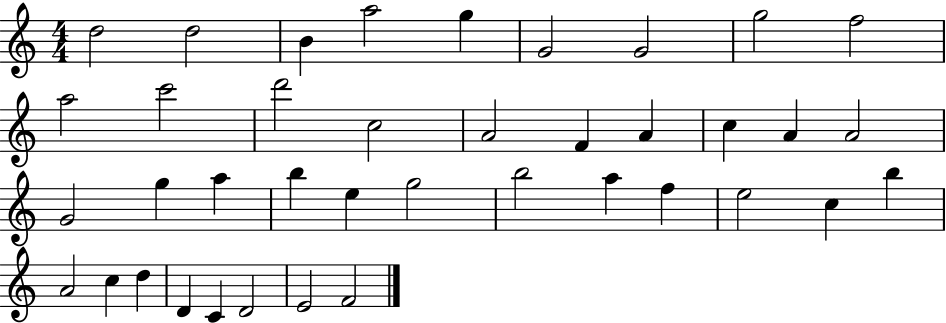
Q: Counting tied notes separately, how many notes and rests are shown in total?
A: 39